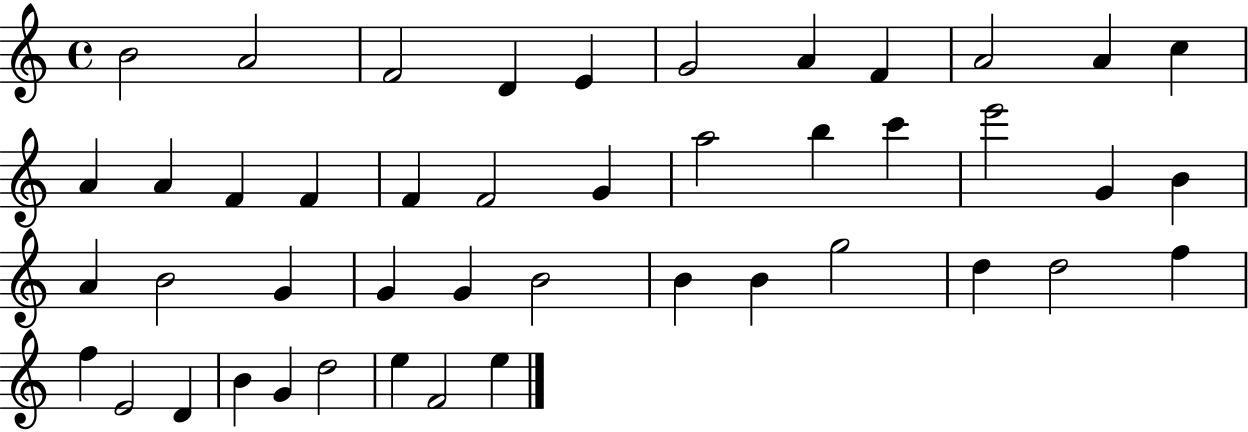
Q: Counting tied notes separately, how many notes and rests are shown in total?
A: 45